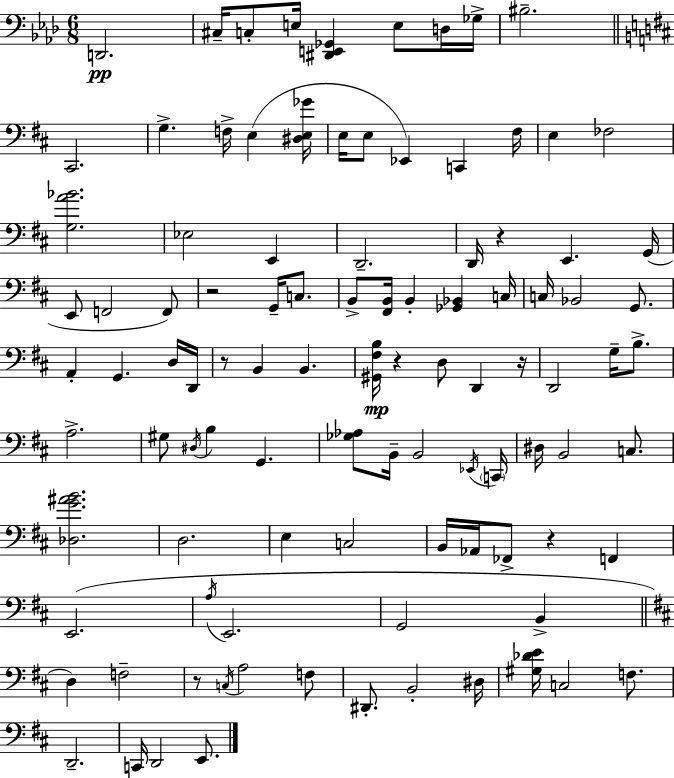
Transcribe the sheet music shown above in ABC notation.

X:1
T:
M:6/8
L:1/8
K:Ab clef=bass
!pp!=D,,6 | !tenuto!^C,/2 .=C, =E,/2 [^D,,=E,,_G,,]2 =E, =D,/2 !accent!_G,/2 | !tenuto!^B,6 ||
K:Bm clef=bass
C,,6 | !accent!G,3 !accent!=F,/2 (E,2 [^D,E,_G]/2 | E,/2 E, _E,,2) =C,,2 F,/2 | E,2 _F,4 |
[G,A_B]6 | _E,4 =E,,2 | !tenuto!D,,6 | D,,/2 z2 E,,3 (G,,/2 |
E,, =F,,4 =F,,) | z4 !tenuto!G,,/2 =C,3/2 | !accent!B,, [F,,B,,]/2 .B,,2 [_G,,_B,,]2 =C,/2 | =C,/2 _B,,4 G,,3/2 |
.A,,2 G,,3 D,/2 D,,/2 | z B,,2 B,,3 | !mp![^G,,F,B,]/2 z2 D, D,,2 z/2 | D,,4 !tenuto!G,/2 !accent!B,3/2 |
!accent!A,6 | ^G, {/^D,/2} B,2 =G,,3 | [_G,_A,] !tenuto!B,,/2 B,,4 {/_E,,/2} =C,,/2 | ^D,/2 B,,4 =C,3/2 |
[_D,G^AB]6 | D,6 | E,2 =C,4 | B,,/2 _A,,/2 !accent!_F,, z2 =F,,2 |
(E,,6 | {/A,/2} E,,6 | G,,4 !accent!B,,2 ||
K:D clef=bass
D,2) !tenuto!=F,4 | z {/=C,/2} A,4 =F, | .^D,,3/2 .B,,4 ^D,/2 | [^G,_DE]/2 =C,4 =F,3/2 |
!tenuto!D,,6 | =C,,/2 D,,4 E,,3/2 |]